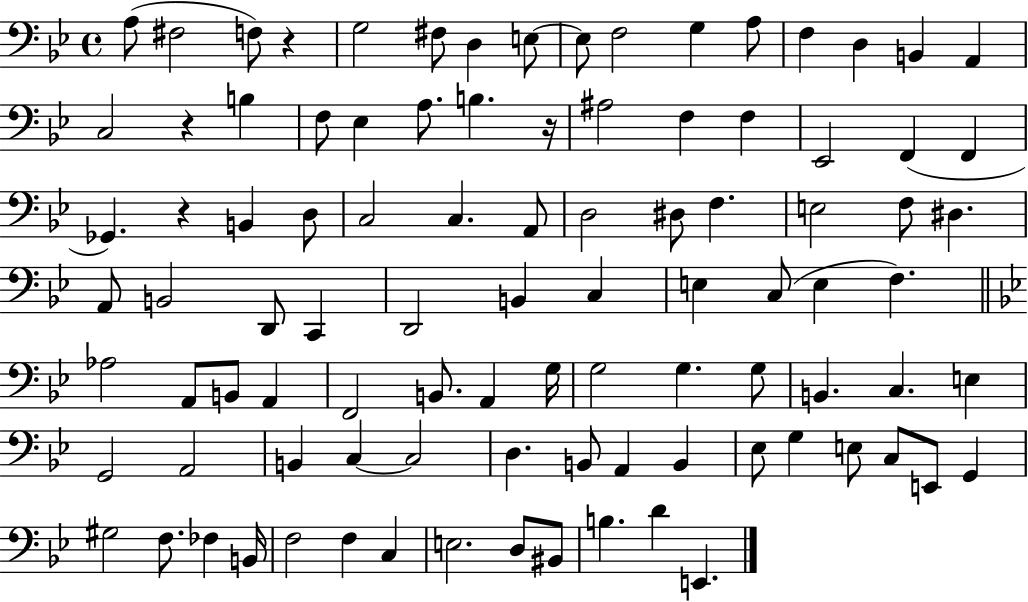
A3/e F#3/h F3/e R/q G3/h F#3/e D3/q E3/e E3/e F3/h G3/q A3/e F3/q D3/q B2/q A2/q C3/h R/q B3/q F3/e Eb3/q A3/e. B3/q. R/s A#3/h F3/q F3/q Eb2/h F2/q F2/q Gb2/q. R/q B2/q D3/e C3/h C3/q. A2/e D3/h D#3/e F3/q. E3/h F3/e D#3/q. A2/e B2/h D2/e C2/q D2/h B2/q C3/q E3/q C3/e E3/q F3/q. Ab3/h A2/e B2/e A2/q F2/h B2/e. A2/q G3/s G3/h G3/q. G3/e B2/q. C3/q. E3/q G2/h A2/h B2/q C3/q C3/h D3/q. B2/e A2/q B2/q Eb3/e G3/q E3/e C3/e E2/e G2/q G#3/h F3/e. Fb3/q B2/s F3/h F3/q C3/q E3/h. D3/e B#2/e B3/q. D4/q E2/q.